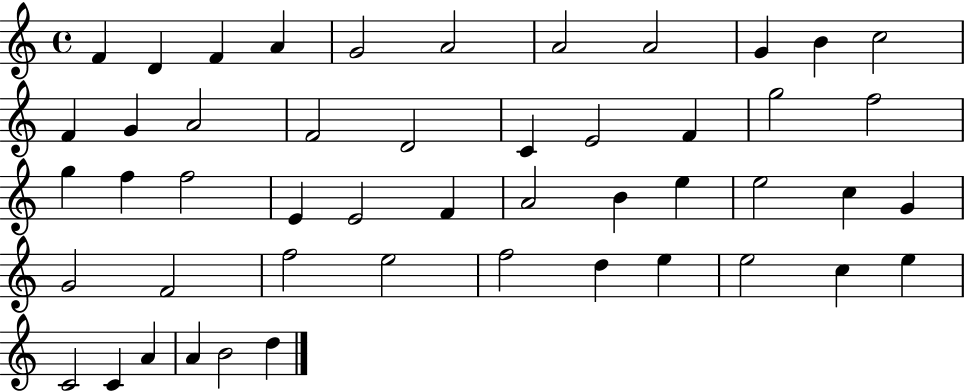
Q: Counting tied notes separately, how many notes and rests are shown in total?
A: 49